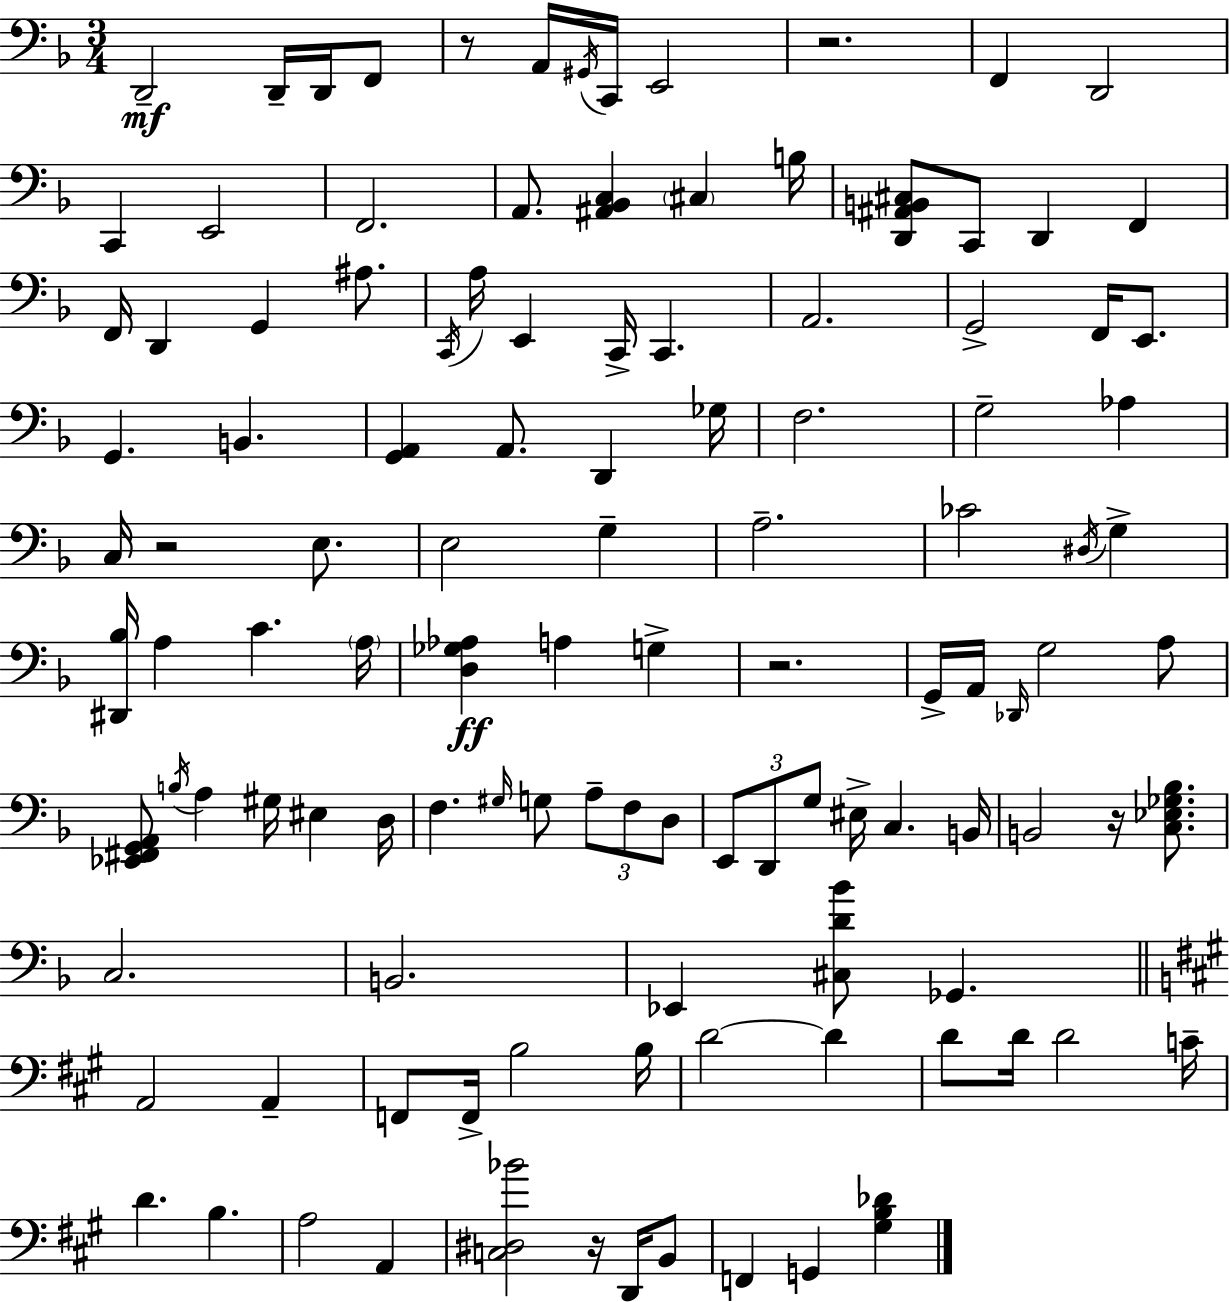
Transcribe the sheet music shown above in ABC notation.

X:1
T:
M:3/4
L:1/8
K:Dm clef=bass
!mf!!tenuto!D,,4 !tenuto!D,,/2 D,,/2 F,, | z A,,/2 {/^G,,/2} C,,/2 E,,4 | z6 | F,,2 D,,4 |
C,,2 E,,4 | F,,6 | A,,3/2 [^A,,B,,C,]2 ^C,2 =B,/2 | [D,,^A,,=B,,^C,] =C,, D,,2 F,,2 |
F,,/2 D,,2 G,,2 ^A,3/2 | {/C,,/2} A,/2 E,,2 !accent!C,,/2 C,,3 | A,,6 | !accent!G,,4 F,,/2 E,,3/2 |
G,,3 =B,,3 | [G,,A,,]2 A,,3/2 D,,2 _G,/2 | F,6 | !tenuto!G,4 _A,2 |
C,/2 z4 E,3/2 | E,4 !tenuto!G,2 | !tenuto!A,6 | _C4 {/^D,/2} !accent!G,2 |
[^D,,B,]/2 A,2 C3 A,/2 | !ff![D,_G,_A,]2 =A,2 !accent!=G,2 | z6 | !accent!G,,/2 A,,/2 {_D,,/2} G,4 A, |
[_E,,^F,,G,,A,,] {/=B,/2} A,2 ^G,/2 ^E,2 D,/2 | F,3 {^G,/2} =G, (3!tenuto!A, F, D, | (3E,, D,, G, !accent!^E,/2 C,3 =B,,/2 | =B,,4 z/2 [C,_E,_G,_B,]3/2 |
C,6 | =B,,6 | _E,,2 [^C,DB] _G,,3 ||
K:A clef=bass
A,,4 !tenuto!A,,2 | =F,, !accent!=F,,/2 B,4 B,/2 | D4- D2 | D D/2 D4 !tenuto!=C/2 |
D3 B,3 | A,4 A,,2 | [=C,^D,_B]4 z/2 =D,,/2 =B,, | =F,,2 =G,,2 [^G,B,_D]2 |]